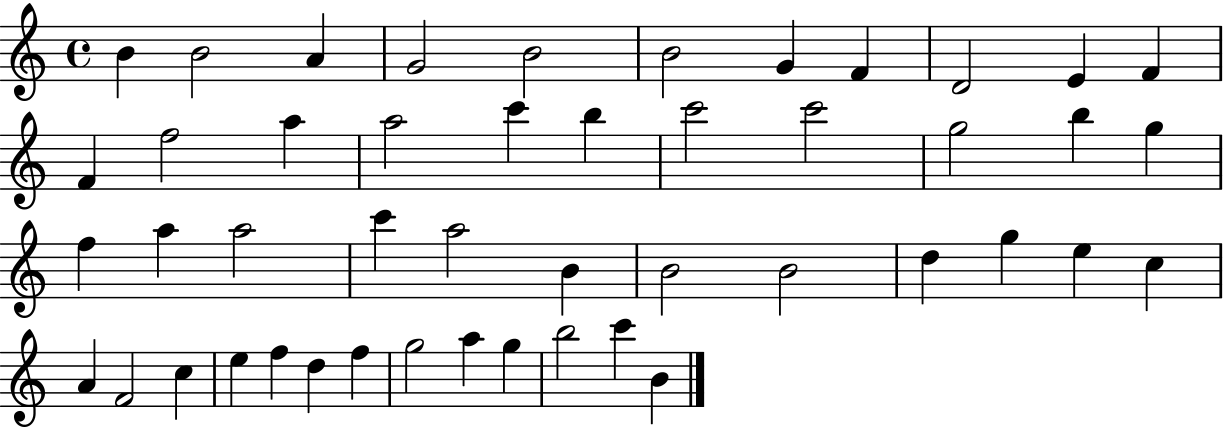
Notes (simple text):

B4/q B4/h A4/q G4/h B4/h B4/h G4/q F4/q D4/h E4/q F4/q F4/q F5/h A5/q A5/h C6/q B5/q C6/h C6/h G5/h B5/q G5/q F5/q A5/q A5/h C6/q A5/h B4/q B4/h B4/h D5/q G5/q E5/q C5/q A4/q F4/h C5/q E5/q F5/q D5/q F5/q G5/h A5/q G5/q B5/h C6/q B4/q